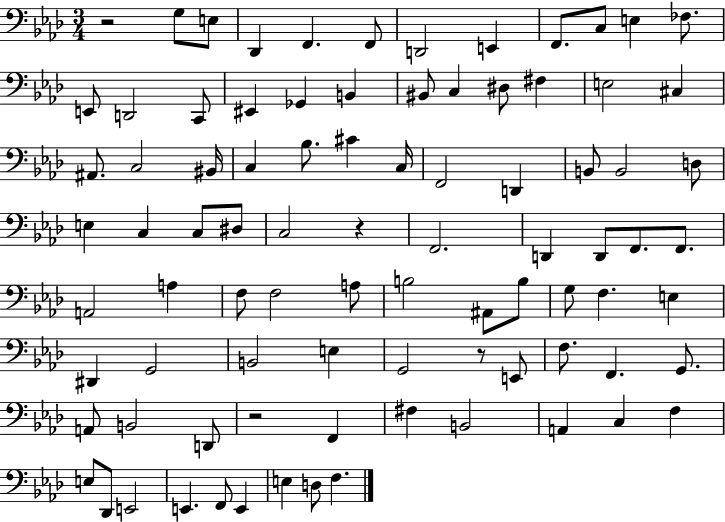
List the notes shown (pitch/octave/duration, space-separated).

R/h G3/e E3/e Db2/q F2/q. F2/e D2/h E2/q F2/e. C3/e E3/q Fb3/e. E2/e D2/h C2/e E#2/q Gb2/q B2/q B#2/e C3/q D#3/e F#3/q E3/h C#3/q A#2/e. C3/h B#2/s C3/q Bb3/e. C#4/q C3/s F2/h D2/q B2/e B2/h D3/e E3/q C3/q C3/e D#3/e C3/h R/q F2/h. D2/q D2/e F2/e. F2/e. A2/h A3/q F3/e F3/h A3/e B3/h A#2/e B3/e G3/e F3/q. E3/q D#2/q G2/h B2/h E3/q G2/h R/e E2/e F3/e. F2/q. G2/e. A2/e B2/h D2/e R/h F2/q F#3/q B2/h A2/q C3/q F3/q E3/e Db2/e E2/h E2/q. F2/e E2/q E3/q D3/e F3/q.